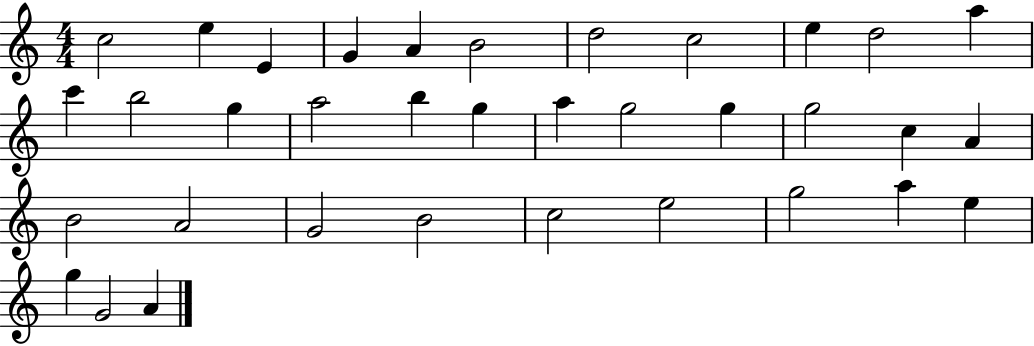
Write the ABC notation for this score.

X:1
T:
M:4/4
L:1/8
K:C
c4 e2 E2 | G2 A2 B4 | d4 c4 | e2 d4 a2 |
c'2 b4 g2 | a4 b2 g2 | a2 g4 g2 | g4 c2 A2 |
B4 A4 | G4 B4 | c4 e4 | g4 a2 e2 |
g2 G4 A2 |]